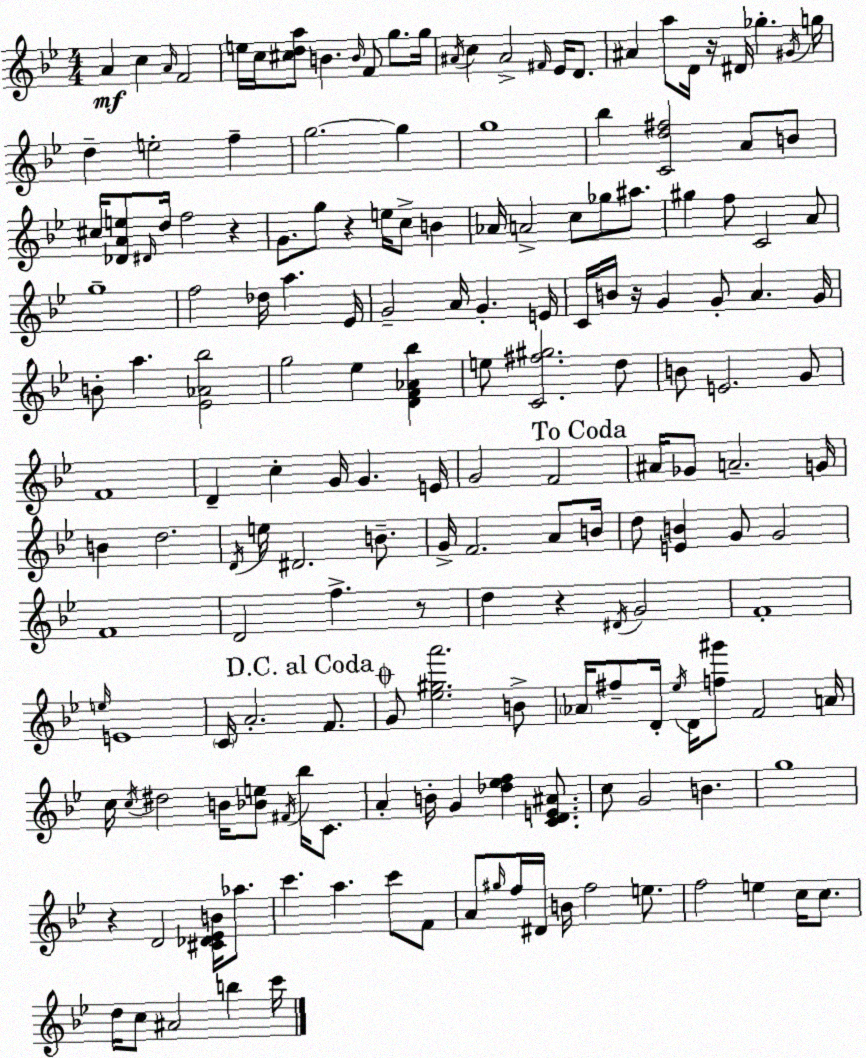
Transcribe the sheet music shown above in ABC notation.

X:1
T:
M:4/4
L:1/8
K:Bb
!mf!A2 c2 {A/2} F4 | =e/2 c/2 [^cda] =B3 {=B/2} F g3/2 g/2 | {/^A/2} c2 !accent!^A4 {^F/2} E/2 D3/2 | ^A2 =a D/2 z/2 ^D/2 ._g3 {/^G/2} =g/2 |
!tenuto!d2 .=e4 !tenuto!f2 | g6- g2 | g8 | b2 [Cd^f]4 A =B |
^c/2 [_DA=e] {^D/2} =d/2 f4 z2 | G3/2 g z2 =e/2 !accent!c =B2 | _A/2 !accent!=A4 c _g ^a3/2 | ^g2 f C4 A |
!tenuto!g8 | f4 _d/2 a3 E/2 | !tenuto!G4 A/2 .G3 =E/2 | C/2 =B/2 z/2 G2 .G A3 G/2 |
.=B a3 [E_A_b]4 | g4 e2 [DF_Ab]2 | =e [C^f^g]6 d | =B =E6 G |
F8 | !tenuto!D2 .c2 G/2 G3 =E/2 | G4 F4 "^To Coda"| ^A/2 _G !tenuto!=A6 =G/2 |
=B2 d6 | {/D/2} =e/2 ^D6 !tenuto!=B3/2 | !accent!G/2 F6 A =B/2 | d [=E=B]2 G G4 |
F8 | D4 !accent!f3 z | d2 z2 {/^D/2} G4 | .F8 |
{=e/2} =E8 | C/2 .A6 F3/2 "^D.C. al Coda"| !coda!G [e^ga']6 !accent!=B | _A/2 !tenuto!^f .D/2 {/e/2} D/2 [=f^g'] =F4 =A/2 |
c/2 {/c/2} ^d4 =B/2 [_B=e] {/^F/2} _b/2 C3/2 | .A2 .=B/2 G2 [_def]2 [C=D=E^A]3/2 | c G4 =B3 | g8 |
z2 D4 [^C_DE=B]/2 _a3/2 | c'3 a3 c' F | A {^g/2} f/2 ^D/2 =B/2 f4 =e3/2 | f4 =e2 c/2 c3/2 |
d/2 c ^A4 =b2 c'/2 |]